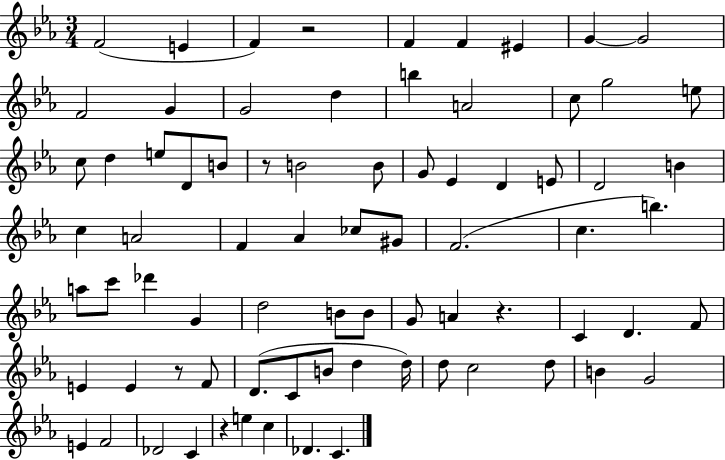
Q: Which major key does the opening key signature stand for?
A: Eb major